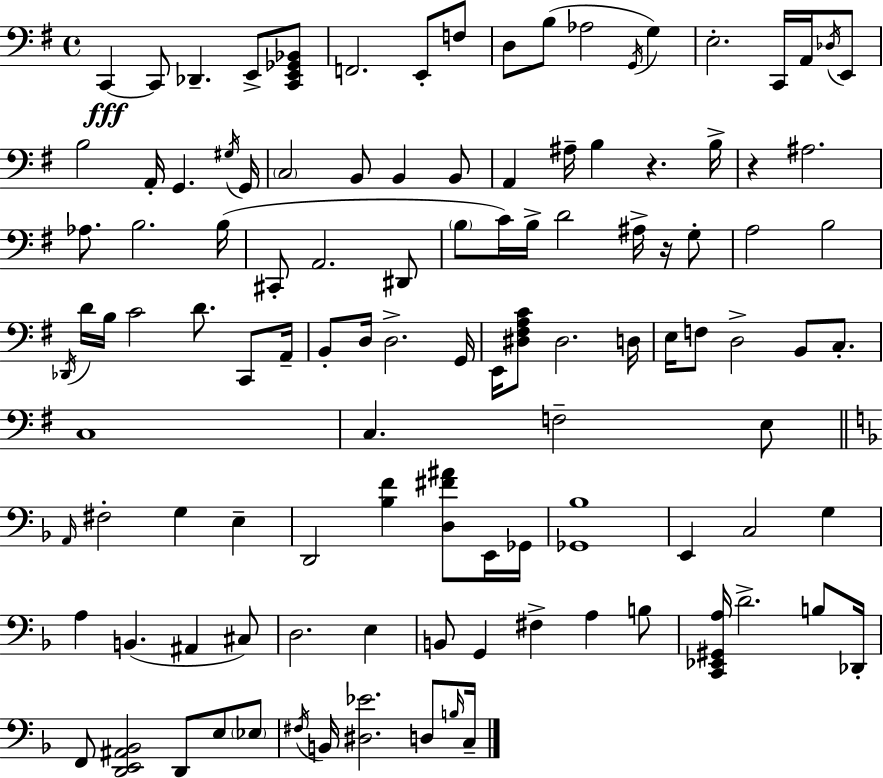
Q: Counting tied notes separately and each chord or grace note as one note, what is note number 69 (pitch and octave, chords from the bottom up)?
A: F3